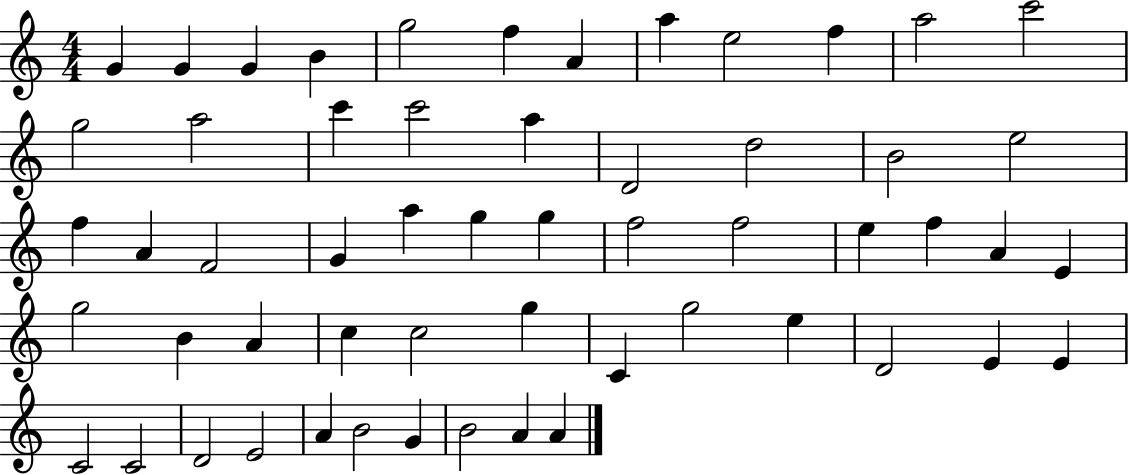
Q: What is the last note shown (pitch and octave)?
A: A4